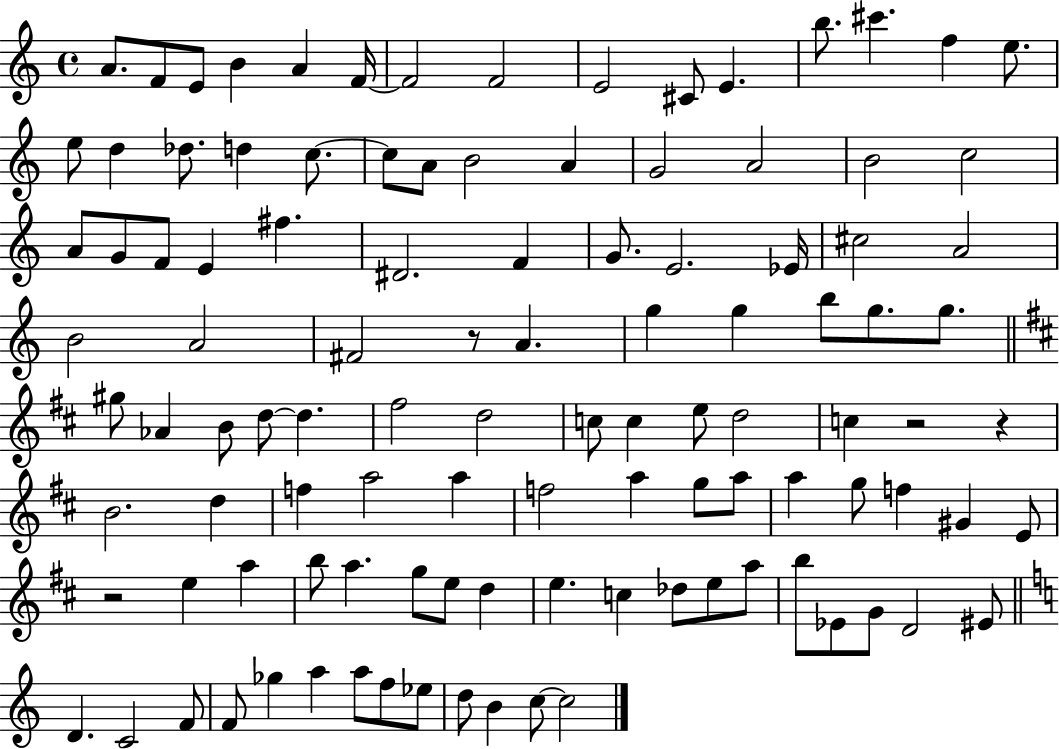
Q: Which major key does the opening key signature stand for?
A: C major